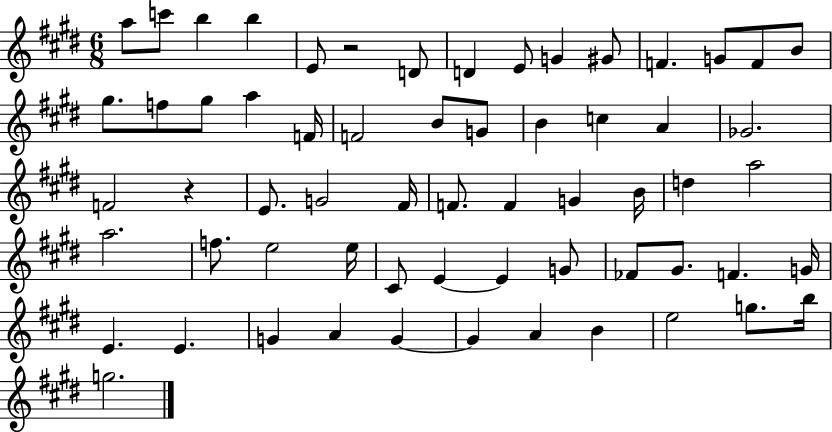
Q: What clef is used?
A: treble